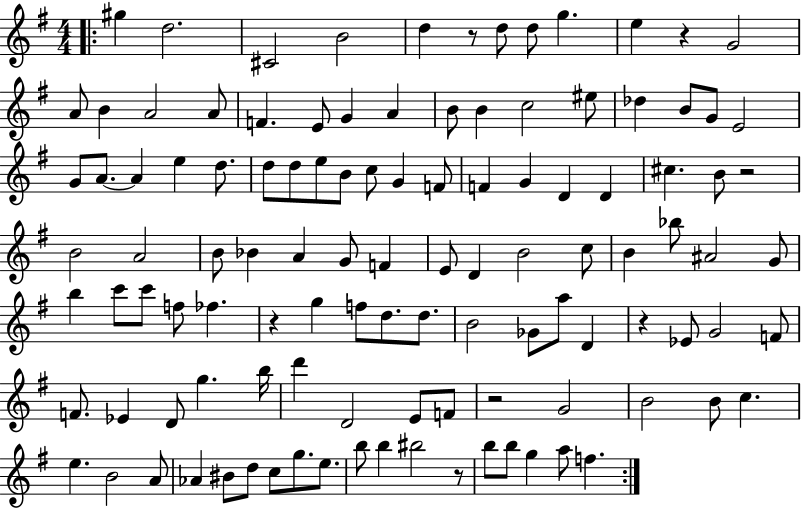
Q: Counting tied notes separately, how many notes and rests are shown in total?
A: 112